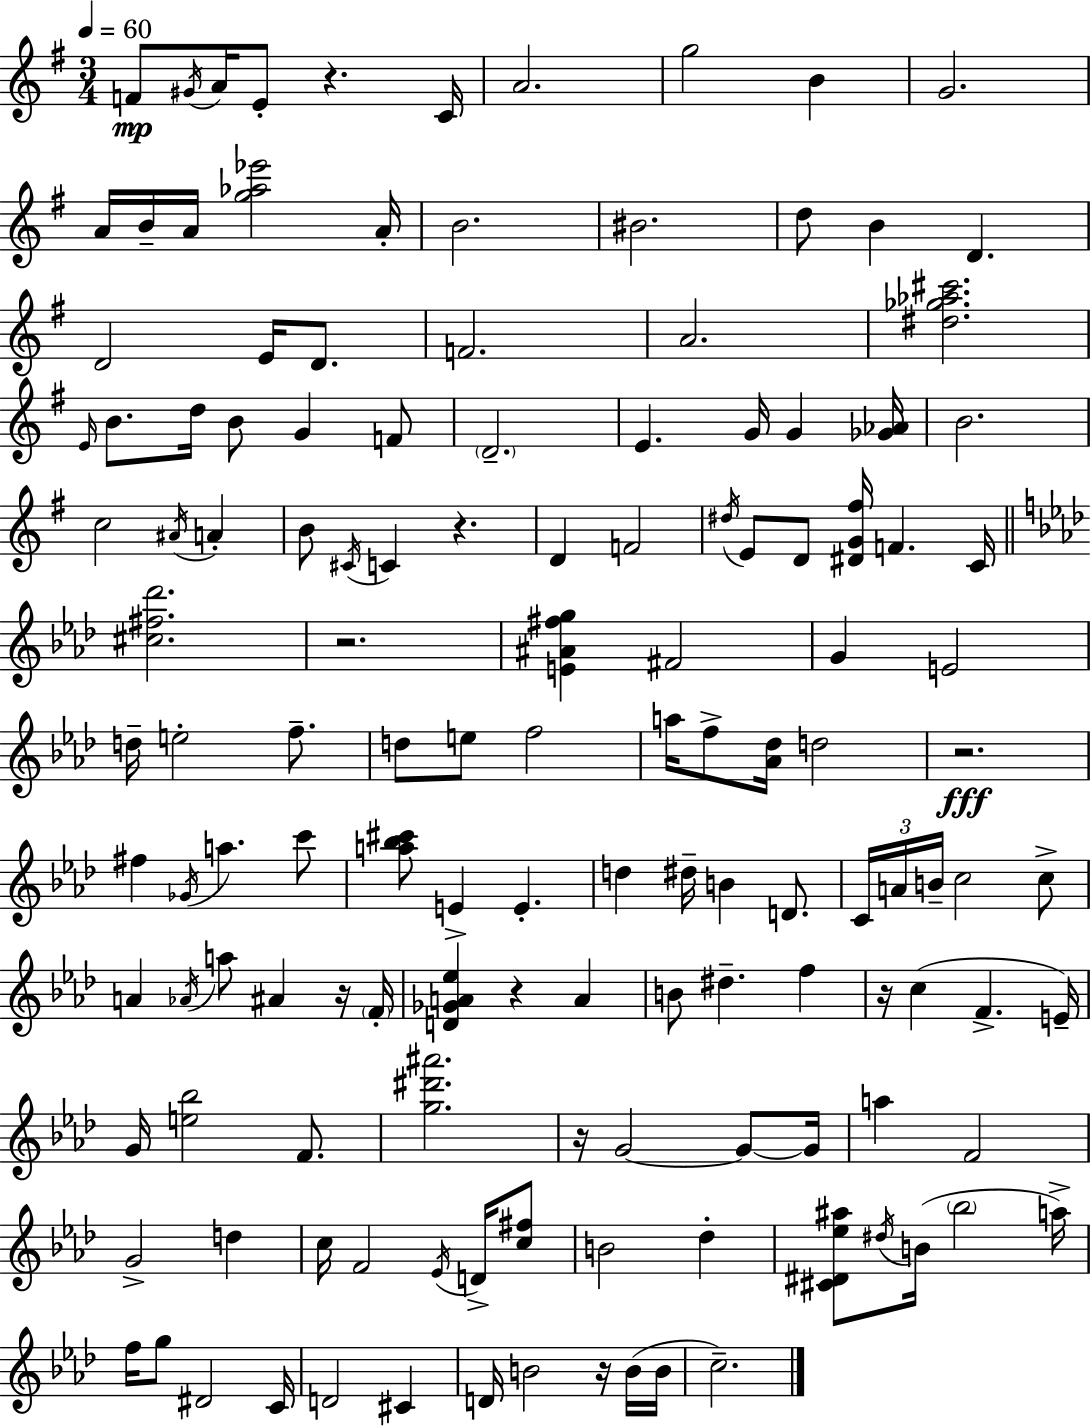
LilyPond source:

{
  \clef treble
  \numericTimeSignature
  \time 3/4
  \key g \major
  \tempo 4 = 60
  f'8\mp \acciaccatura { gis'16 } a'16 e'8-. r4. c'16 | a'2. | g''2 b'4 | g'2. | \break a'16 b'16-- a'16 <g'' aes'' ees'''>2 a'16-. | b'2. | bis'2. | d''8 b'4 d'4. | \break d'2 e'16 d'8. | f'2. | a'2. | <dis'' ges'' aes'' cis'''>2. | \break \grace { e'16 } b'8. d''16 b'8 g'4 f'8 | \parenthesize d'2.-- | e'4. g'16 g'4 <ges' aes'>16 | b'2. | \break c''2 \acciaccatura { ais'16 } a'4-. | b'8 \acciaccatura { cis'16 } c'4 r4. | d'4 f'2 | \acciaccatura { dis''16 } e'8 d'8 <dis' g' fis''>16 f'4. c'16 | \break \bar "||" \break \key f \minor <cis'' fis'' des'''>2. | r2. | <e' ais' fis'' g''>4 fis'2 | g'4 e'2 | \break d''16-- e''2-. f''8.-- | d''8 e''8 f''2 | a''16 f''8-> <aes' des''>16 d''2 | r2.\fff | \break fis''4 \acciaccatura { ges'16 } a''4. c'''8 | <a'' bes'' cis'''>8 e'4-> e'4.-. | d''4 dis''16-- b'4 d'8. | \tuplet 3/2 { c'16 a'16 b'16-- } c''2 c''8-> | \break a'4 \acciaccatura { aes'16 } a''8 ais'4 r16 \parenthesize f'16-. | <d' ges' a' ees''>4 r4 a'4 | b'8 dis''4.-- f''4 | r16 c''4( f'4.-> e'16--) | \break g'16 <e'' bes''>2 f'8. | <g'' dis''' ais'''>2. | r16 g'2~ g'8~ g'16 | a''4 f'2 | \break g'2-> d''4 | c''16 f'2 \acciaccatura { ees'16 } d'16-> <c'' fis''>8 | b'2 des''4-. | <cis' dis' ees'' ais''>8 \acciaccatura { dis''16 }( b'16 \parenthesize bes''2 a''16->) | \break f''16 g''8 dis'2 c'16 | d'2 cis'4 | d'16 b'2 r16 b'16( b'16 | c''2.--) | \break \bar "|."
}